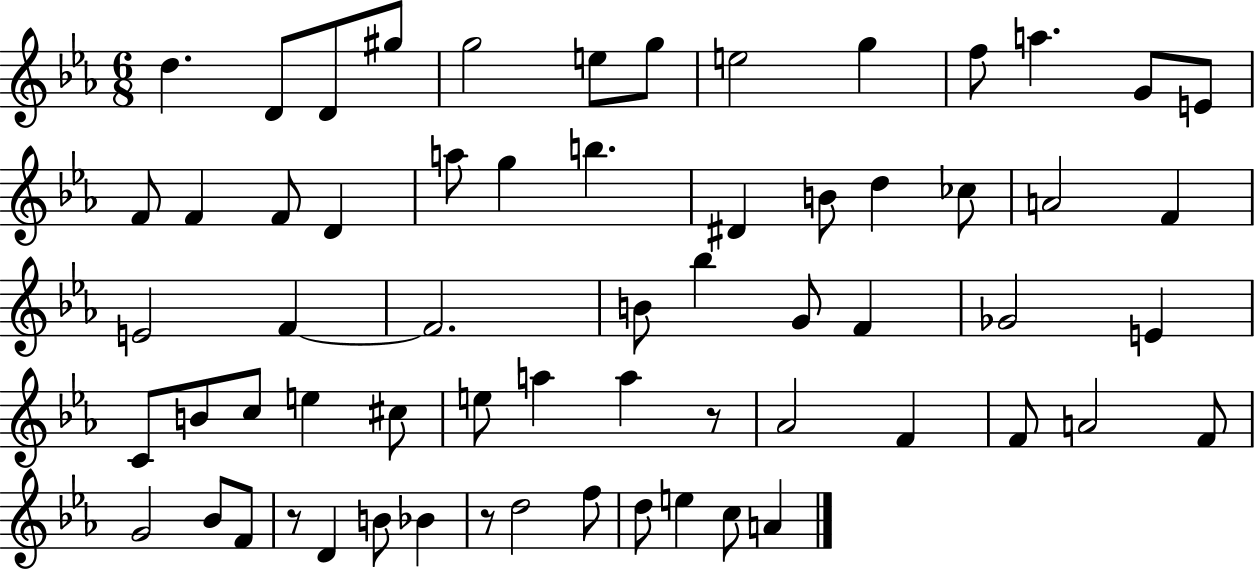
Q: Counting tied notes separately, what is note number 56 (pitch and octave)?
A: F5